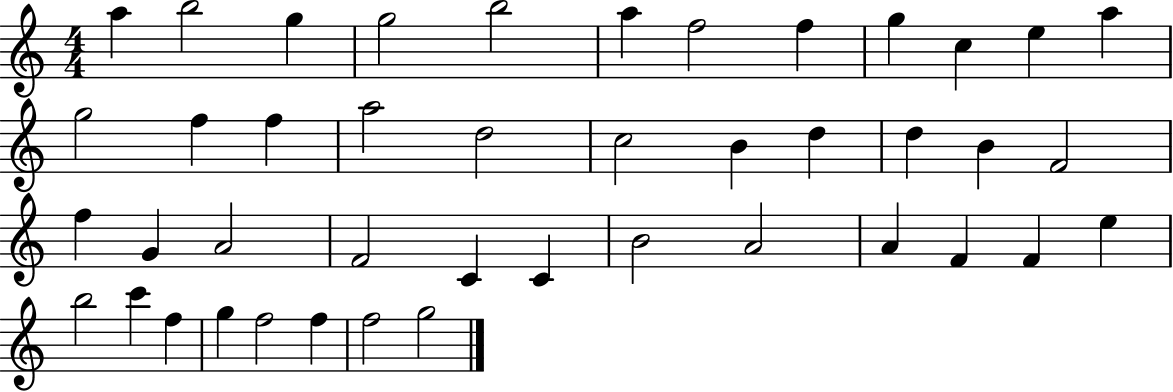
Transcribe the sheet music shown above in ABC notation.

X:1
T:
M:4/4
L:1/8
K:C
a2 b4 g2 | g4 b4 | a2 f4 f2 | g2 c2 e2 a2 |
g4 f2 f2 | a4 d4 | c4 B2 d2 | d2 B2 F4 |
f2 G2 A4 | F4 C2 C2 | B4 A4 | A2 F2 F2 e2 |
b4 c'2 f2 | g2 f4 f2 | f4 g4 |]